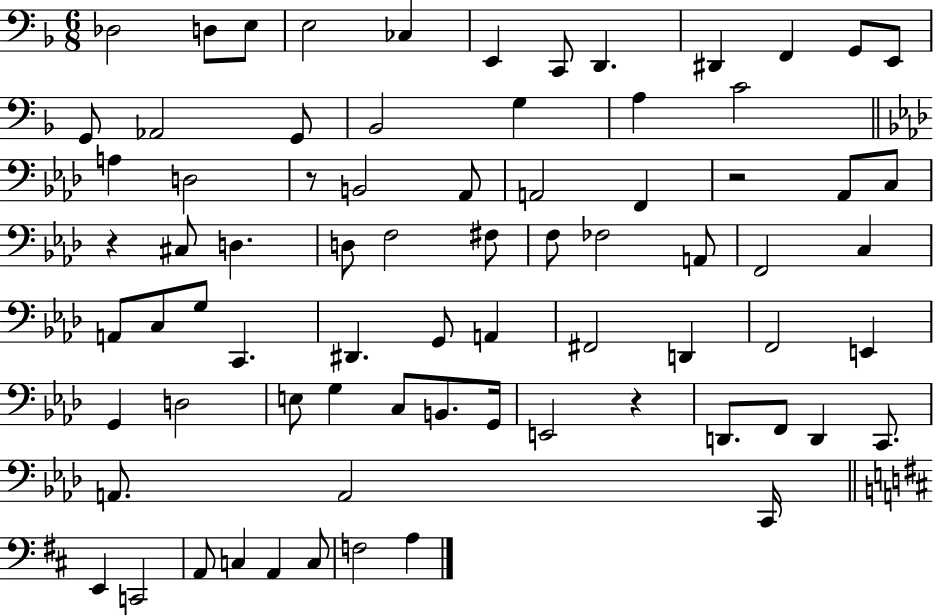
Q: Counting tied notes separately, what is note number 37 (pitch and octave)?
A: C3